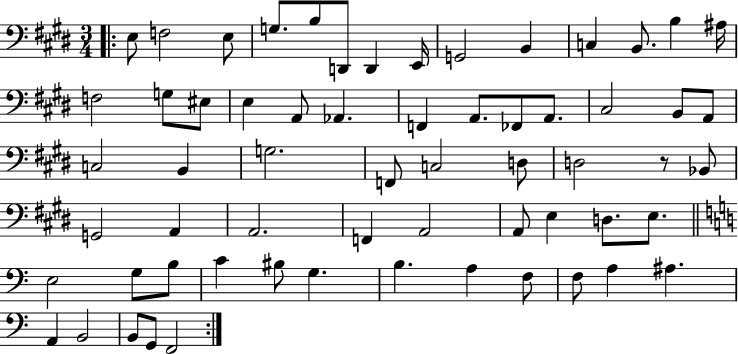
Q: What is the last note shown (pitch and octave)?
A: F2